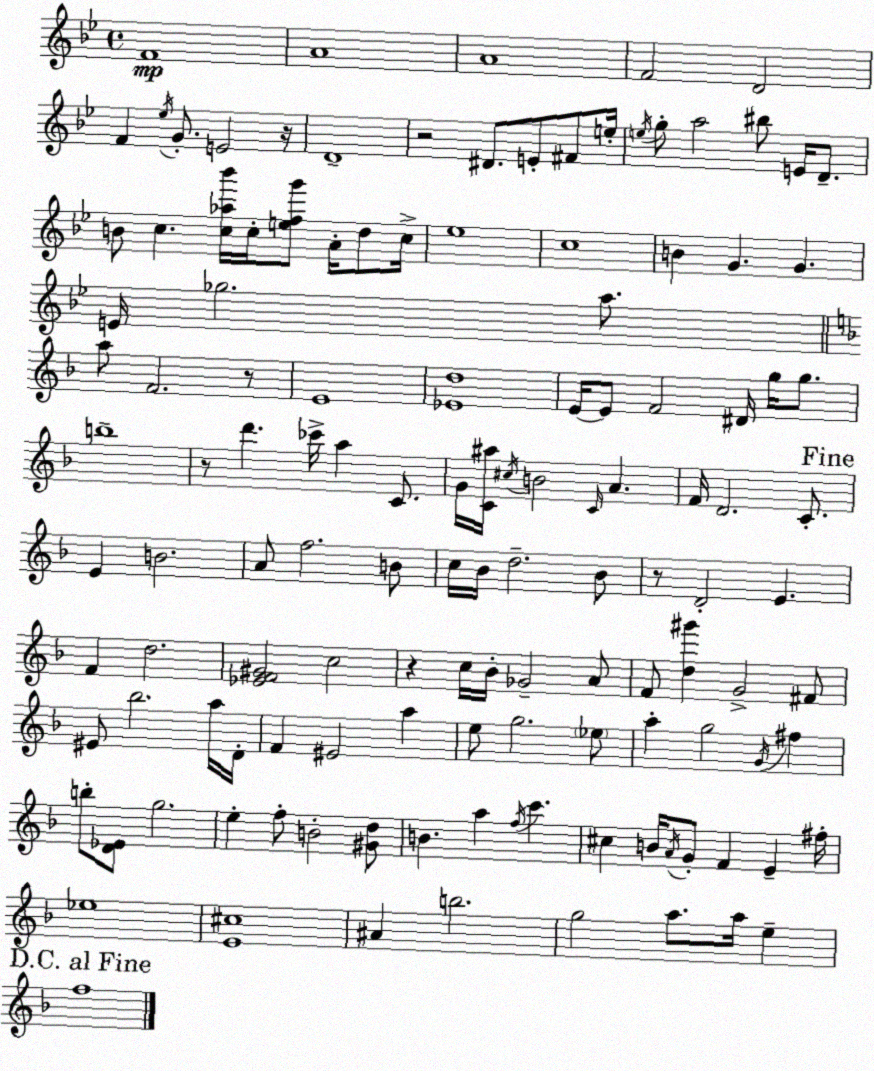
X:1
T:
M:C
L:1/8
K:Bb
!mp!F8 | A8 | A8 | F4 D4 |
F2 {/e/2} .G3/2 =E4 z/2 | !tenuto!D8 | z4 ^D3/2 .=E ^F .=e/2 | {/=e/2} .g a4 ^b =E/2 !tenuto!D3/2 |
=B c3 [c_a_b']/2 .c/2 [=efg'] .=A/2 d !accent!c/2 | e8 | c8 | =B2 G3 G3 |
=E/2 _g6 a3/2 ||
K:F
a F6 z | E8 | [_Ed]8 | E/2- E F4 ^D/2 g/2 g3/2 |
!tenuto!=b8 | z d'3 !accent!_c'/2 a2 =C3/2 | G/2 [C^a]/2 {/^c/2} =B4 {=C/2} =A3 | F/2 D6 .C3/2 "^Fine"|
E2 =B6 | A f6 =B | c/2 B/2 !tenuto!d6 B | z .D4 E3 |
F2 d6 | [_EF^G]4 c4 | z2 c/2 .B/2 !tenuto!_G4 A | F [d^g']2 !accent!=G4 ^F |
^E b6 a/2 .D/2 | F2 ^E4 a2 | e g6 _e | .a2 g4 {/G/2} ^f2 |
.=b [D_E] g6 | .e2 .f .=B4 [^Gd] | =B3 a2 {/f/2} c'3 | ^c2 =B/2 {/A/2} .G F2 !tenuto!E2 .^f/2 |
_e8 | [E^c]8 | ^A2 =b6 | g4 a3/2 a/2 !tenuto!e2 |
f8 "^D.C. al Fine"|]